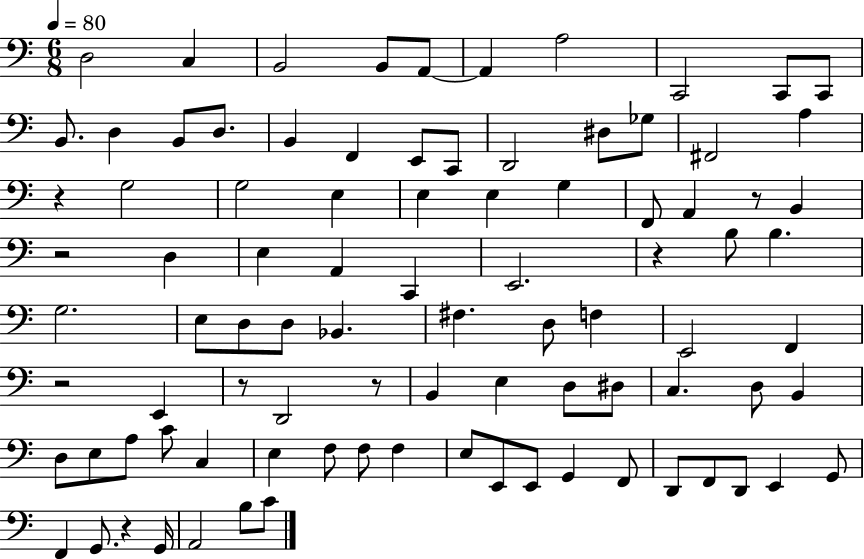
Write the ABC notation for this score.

X:1
T:
M:6/8
L:1/8
Q:1/4=80
K:C clef=bass
D,4 C,2 | B,,4 B,, A,,- | A,,2 A,4 | C,,4 C,, C,, |
B,,3/2 D,2 B,, D,3/2 | B,,2 F,,2 E,, C,, | D,,4 ^D, _G, | ^F,,4 A,2 |
z2 G,4 | G,4 E,2 | E,2 E,2 G,2 | F,, A,,2 z B,,2 |
z4 D,2 | E,2 A,,2 C,,2 | E,,6 | z2 B, B,3 |
G,6 | E, D, D, _B,,3 | ^F,3 D, =F,2 | E,,4 F,,2 |
z4 E,,2 | z D,,4 z | B,,2 E,2 D, ^D, | C,3 D, B,,2 |
D, E, A, C C,2 | E,2 F, F, F,2 | E, E,, E,, G,,2 F,, | D,, F,, D,, E,,2 G,, |
F,,2 G,,3/2 z2 G,,/2 | A,,4 B, C |]